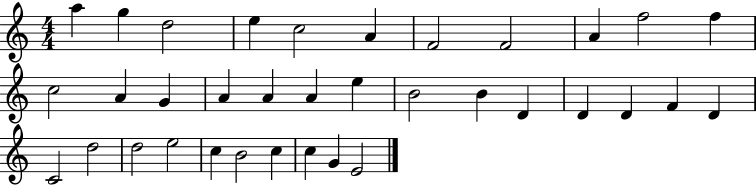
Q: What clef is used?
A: treble